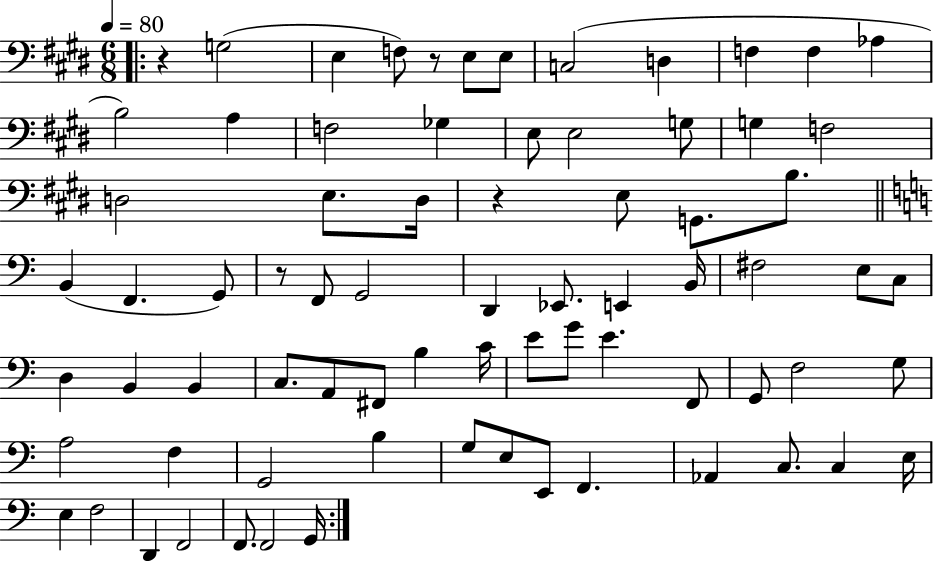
{
  \clef bass
  \numericTimeSignature
  \time 6/8
  \key e \major
  \tempo 4 = 80
  \repeat volta 2 { \bar ".|:" r4 g2( | e4 f8) r8 e8 e8 | c2( d4 | f4 f4 aes4 | \break b2) a4 | f2 ges4 | e8 e2 g8 | g4 f2 | \break d2 e8. d16 | r4 e8 g,8. b8. | \bar "||" \break \key c \major b,4( f,4. g,8) | r8 f,8 g,2 | d,4 ees,8. e,4 b,16 | fis2 e8 c8 | \break d4 b,4 b,4 | c8. a,8 fis,8 b4 c'16 | e'8 g'8 e'4. f,8 | g,8 f2 g8 | \break a2 f4 | g,2 b4 | g8 e8 e,8 f,4. | aes,4 c8. c4 e16 | \break e4 f2 | d,4 f,2 | f,8. f,2 g,16 | }
}